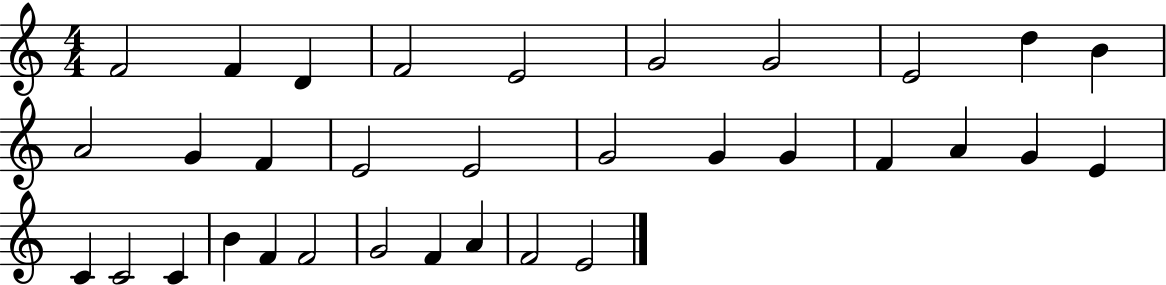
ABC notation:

X:1
T:
M:4/4
L:1/8
K:C
F4 F2 D2 | F4 E4 | G4 G4 | E4 d2 B2 |
A4 G2 F2 | E4 E4 | G4 G2 G2 | F2 A2 G2 E2 |
C2 C4 C2 | B2 F2 F4 | G4 F2 A2 | F4 E4 |]